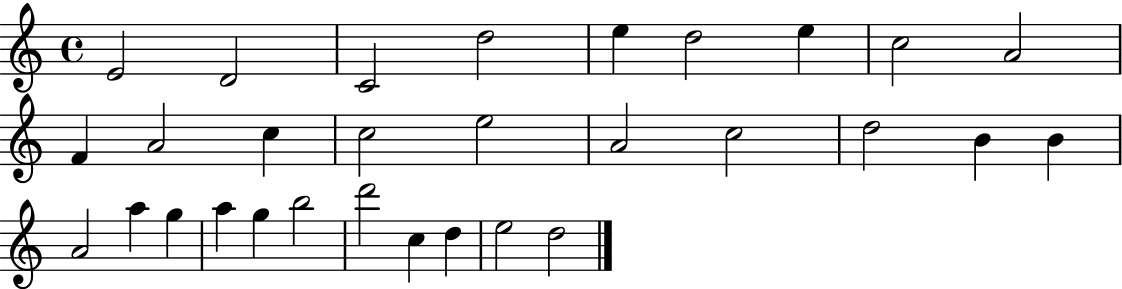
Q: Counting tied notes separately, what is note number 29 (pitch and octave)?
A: E5